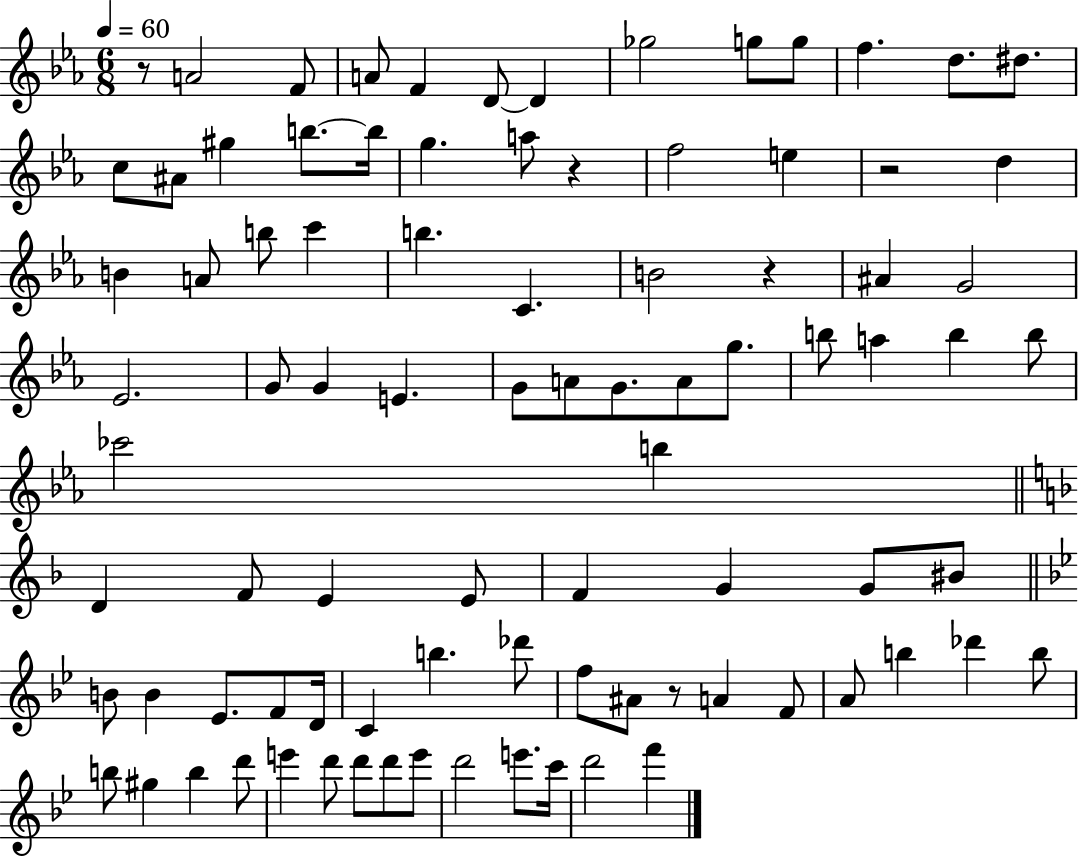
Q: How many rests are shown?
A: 5